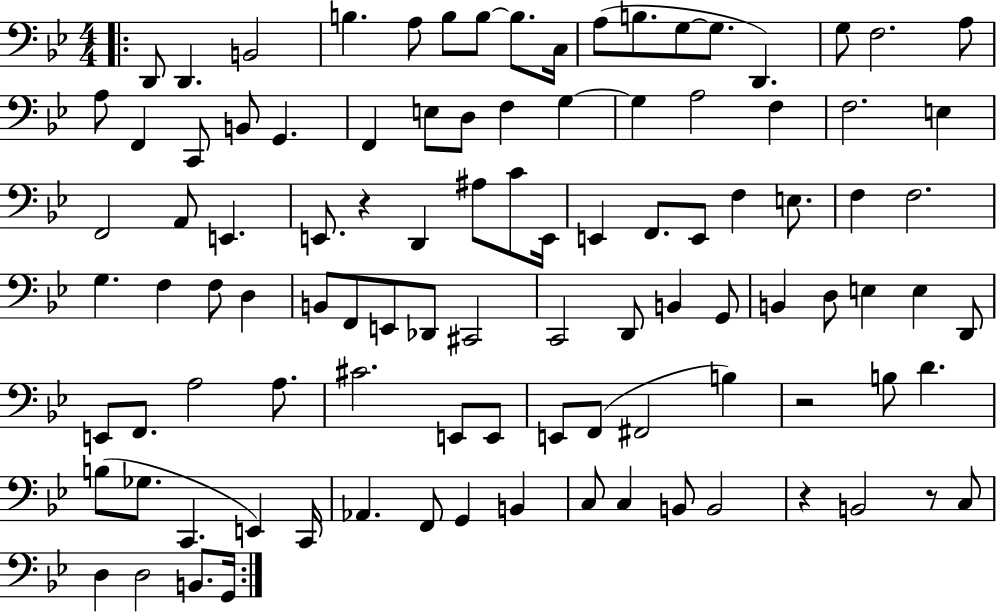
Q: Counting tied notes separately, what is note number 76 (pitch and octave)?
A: B3